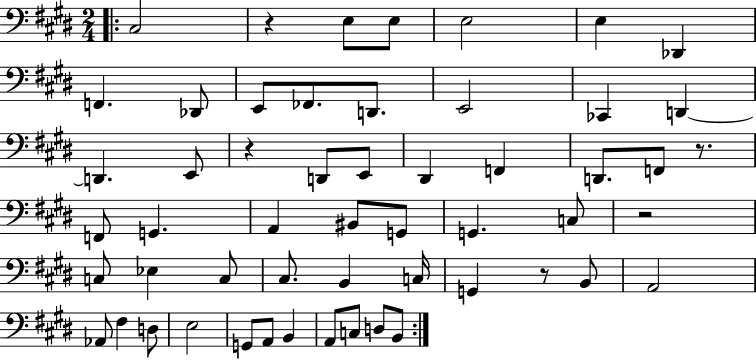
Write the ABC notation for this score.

X:1
T:
M:2/4
L:1/8
K:E clef=bass
|: C,4 | z2 E, E, | E,4 | E,2 _D,,2 |
=F,,3 _D,, | E,, _F,,3/2 =D,,3/2 | E,,4 | _C,,2 =D,,2- |
=D,,3 E,, | z2 =D,, E,, | D,,2 =F,,2 | =D,,3/2 =F,, z3/2 |
=F,, =G,,3 | A,,2 ^B,, =G,, | =G,,3 =C, | z4 |
=C, _E,2 =C, | C,3/2 B,,2 =C,/2 | =G,,2 z B,, | A,,4 |
_A,, F,2 =D, | E,4 | =G,, A,, B,,2 | A,, =C, =D, B,, :|